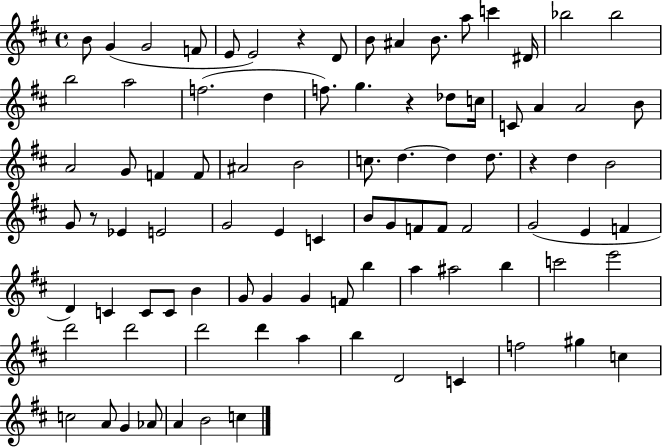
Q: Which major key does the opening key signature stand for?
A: D major